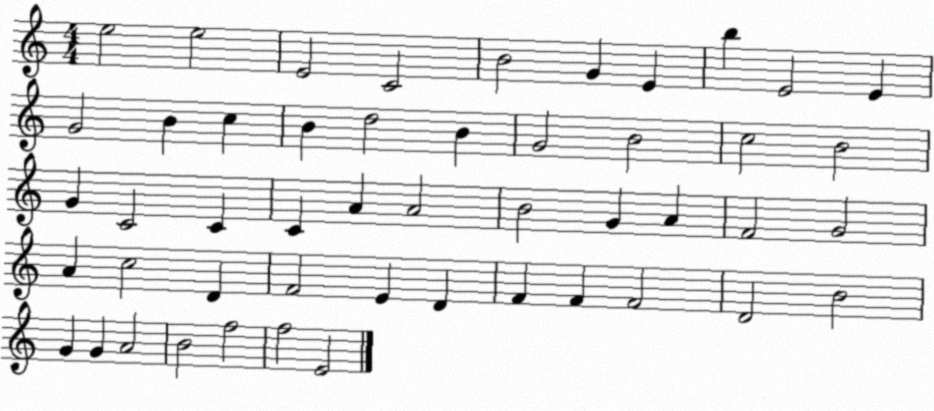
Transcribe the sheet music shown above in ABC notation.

X:1
T:
M:4/4
L:1/8
K:C
e4 e4 | E4 C4 | B4 G2 E2 | b2 E4 E2 |
G4 B2 c2 | B2 d4 B2 | G4 B4 | c4 B4 |
G2 C4 C2 | C2 A2 A4 | B4 G2 A2 | F4 G4 |
A2 c4 D2 | F4 E2 D2 | F2 F2 F4 | D4 B4 |
G2 G2 A4 | B4 f4 | f4 E4 |]